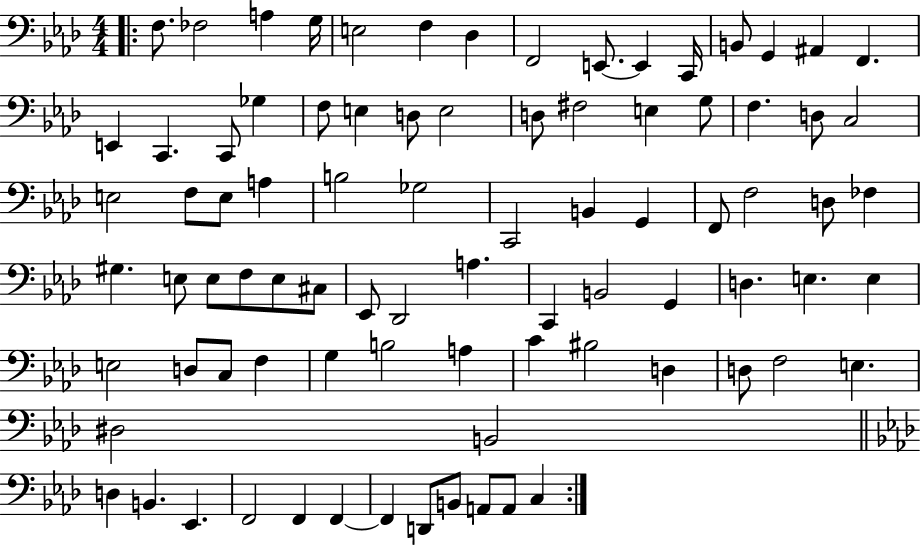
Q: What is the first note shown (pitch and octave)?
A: F3